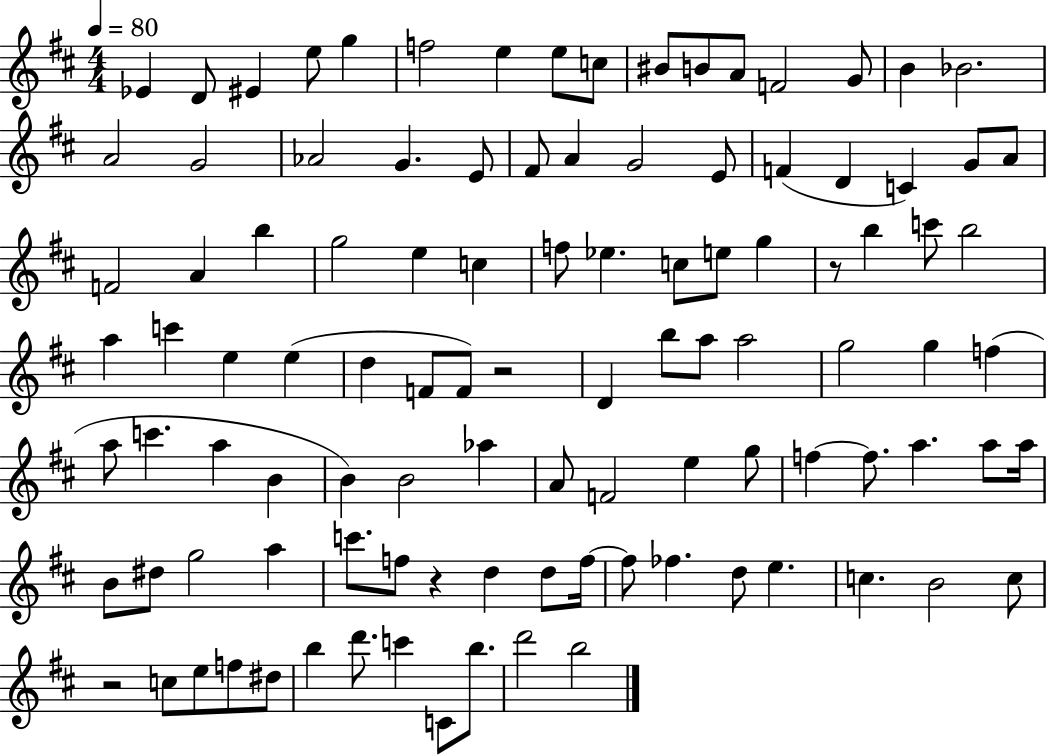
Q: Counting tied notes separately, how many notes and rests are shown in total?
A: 105